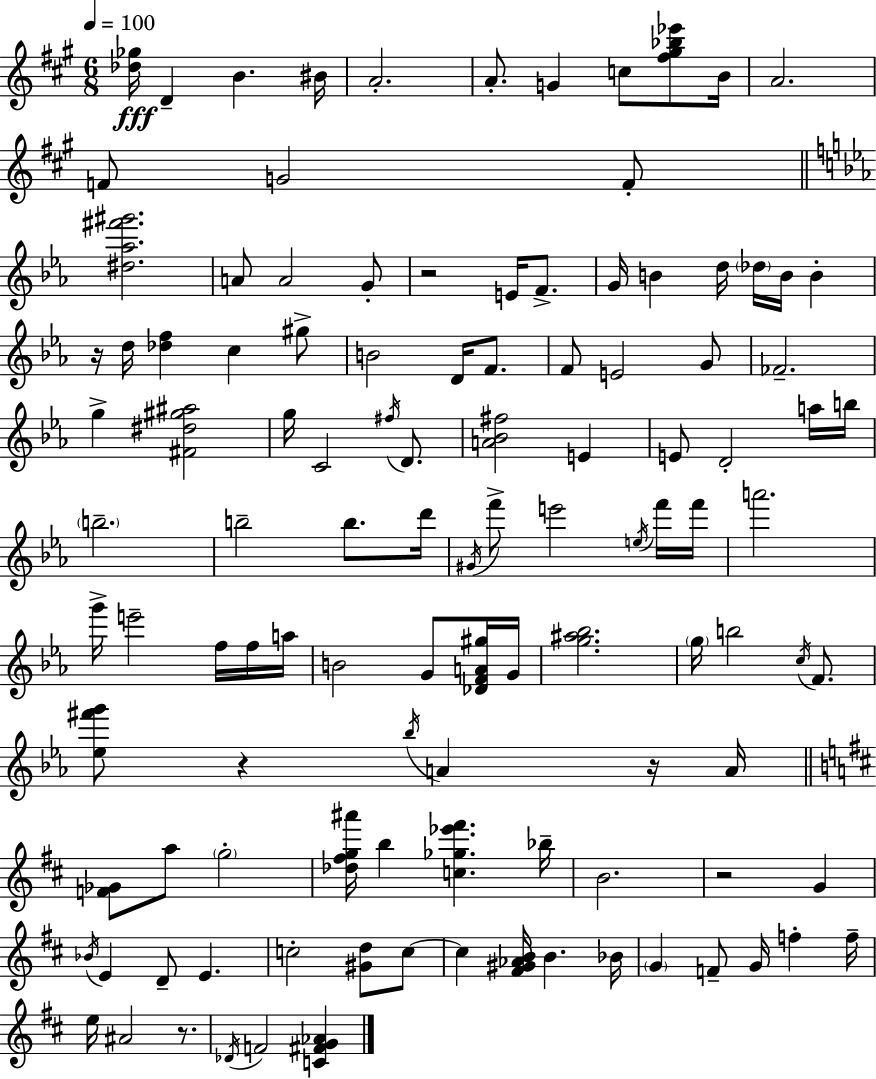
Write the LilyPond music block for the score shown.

{
  \clef treble
  \numericTimeSignature
  \time 6/8
  \key a \major
  \tempo 4 = 100
  <des'' ges''>16\fff d'4-- b'4. bis'16 | a'2.-. | a'8.-. g'4 c''8 <fis'' gis'' bes'' ees'''>8 b'16 | a'2. | \break f'8 g'2 f'8-. | \bar "||" \break \key c \minor <dis'' aes'' fis''' gis'''>2. | a'8 a'2 g'8-. | r2 e'16 f'8.-> | g'16 b'4 d''16 \parenthesize des''16 b'16 b'4-. | \break r16 d''16 <des'' f''>4 c''4 gis''8-> | b'2 d'16 f'8. | f'8 e'2 g'8 | fes'2.-- | \break g''4-> <fis' dis'' gis'' ais''>2 | g''16 c'2 \acciaccatura { fis''16 } d'8. | <a' bes' fis''>2 e'4 | e'8 d'2-. a''16 b''16 | \break \parenthesize b''2.-- | b''2-- b''8. d'''16 | \acciaccatura { gis'16 } f'''8-> e'''2 \acciaccatura { e''16 } f'''16 f'''16 | a'''2. | \break g'''16-> e'''2-- f''16 f''16 a''16 | b'2 g'8 <des' f' a' gis''>16 g'16 | <g'' ais'' bes''>2. | \parenthesize g''16 b''2 \acciaccatura { c''16 } f'8. | \break <ees'' fis''' g'''>8 r4 \acciaccatura { bes''16 } a'4 r16 a'16 | \bar "||" \break \key d \major <f' ges'>8 a''8 \parenthesize g''2-. | <des'' fis'' g'' ais'''>16 b''4 <c'' ges'' ees''' fis'''>4. bes''16-- | b'2. | r2 g'4 | \break \acciaccatura { bes'16 } e'4 d'8-- e'4. | c''2-. <gis' d''>8 c''8~ | c''4 <fis' gis' aes' b'>16 b'4. bes'16 | \parenthesize g'4 f'8-- g'16 f''4-. f''16-- | \break e''16 ais'2 r8. | \acciaccatura { des'16 } f'2 <c' fis' g' aes'>4 | \bar "|."
}